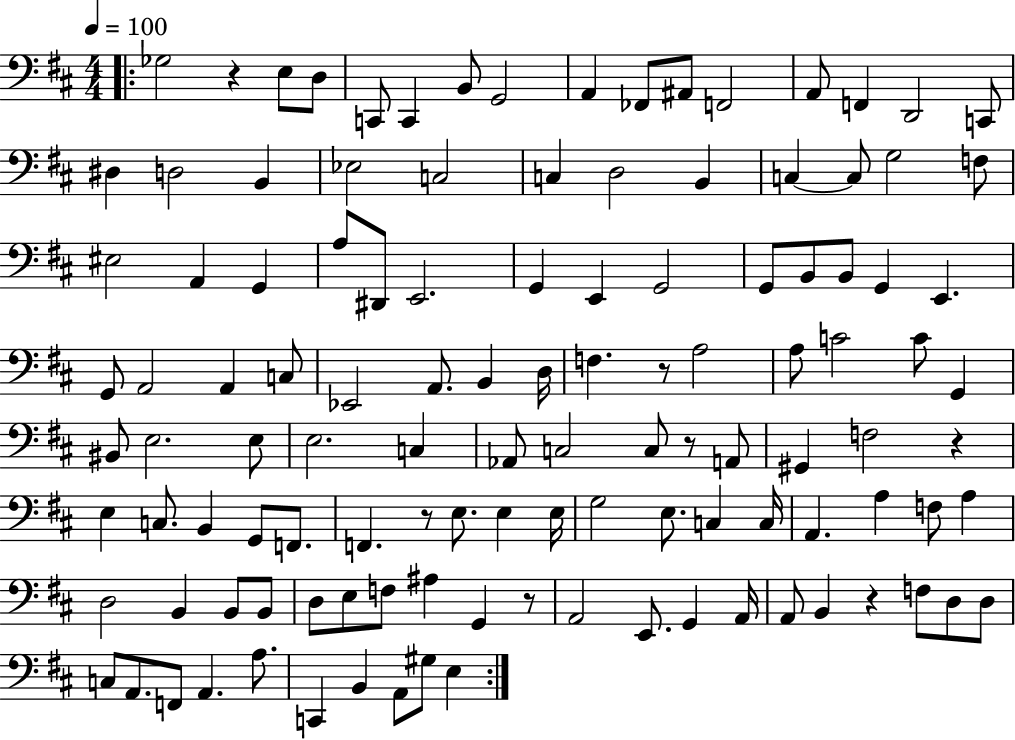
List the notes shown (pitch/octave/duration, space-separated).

Gb3/h R/q E3/e D3/e C2/e C2/q B2/e G2/h A2/q Fb2/e A#2/e F2/h A2/e F2/q D2/h C2/e D#3/q D3/h B2/q Eb3/h C3/h C3/q D3/h B2/q C3/q C3/e G3/h F3/e E#3/h A2/q G2/q A3/e D#2/e E2/h. G2/q E2/q G2/h G2/e B2/e B2/e G2/q E2/q. G2/e A2/h A2/q C3/e Eb2/h A2/e. B2/q D3/s F3/q. R/e A3/h A3/e C4/h C4/e G2/q B#2/e E3/h. E3/e E3/h. C3/q Ab2/e C3/h C3/e R/e A2/e G#2/q F3/h R/q E3/q C3/e. B2/q G2/e F2/e. F2/q. R/e E3/e. E3/q E3/s G3/h E3/e. C3/q C3/s A2/q. A3/q F3/e A3/q D3/h B2/q B2/e B2/e D3/e E3/e F3/e A#3/q G2/q R/e A2/h E2/e. G2/q A2/s A2/e B2/q R/q F3/e D3/e D3/e C3/e A2/e. F2/e A2/q. A3/e. C2/q B2/q A2/e G#3/e E3/q